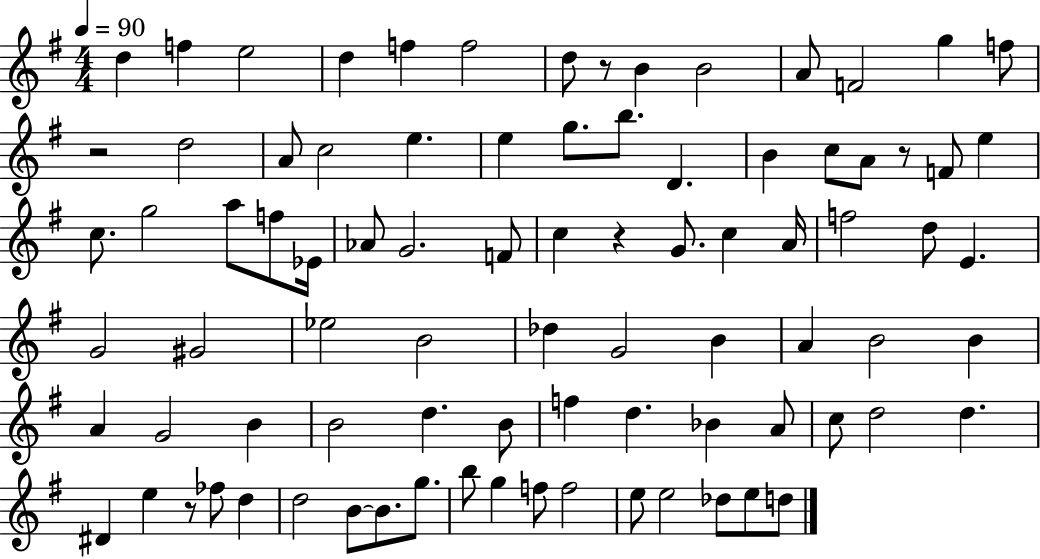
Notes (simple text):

D5/q F5/q E5/h D5/q F5/q F5/h D5/e R/e B4/q B4/h A4/e F4/h G5/q F5/e R/h D5/h A4/e C5/h E5/q. E5/q G5/e. B5/e. D4/q. B4/q C5/e A4/e R/e F4/e E5/q C5/e. G5/h A5/e F5/e Eb4/s Ab4/e G4/h. F4/e C5/q R/q G4/e. C5/q A4/s F5/h D5/e E4/q. G4/h G#4/h Eb5/h B4/h Db5/q G4/h B4/q A4/q B4/h B4/q A4/q G4/h B4/q B4/h D5/q. B4/e F5/q D5/q. Bb4/q A4/e C5/e D5/h D5/q. D#4/q E5/q R/e Fb5/e D5/q D5/h B4/e B4/e. G5/e. B5/e G5/q F5/e F5/h E5/e E5/h Db5/e E5/e D5/e